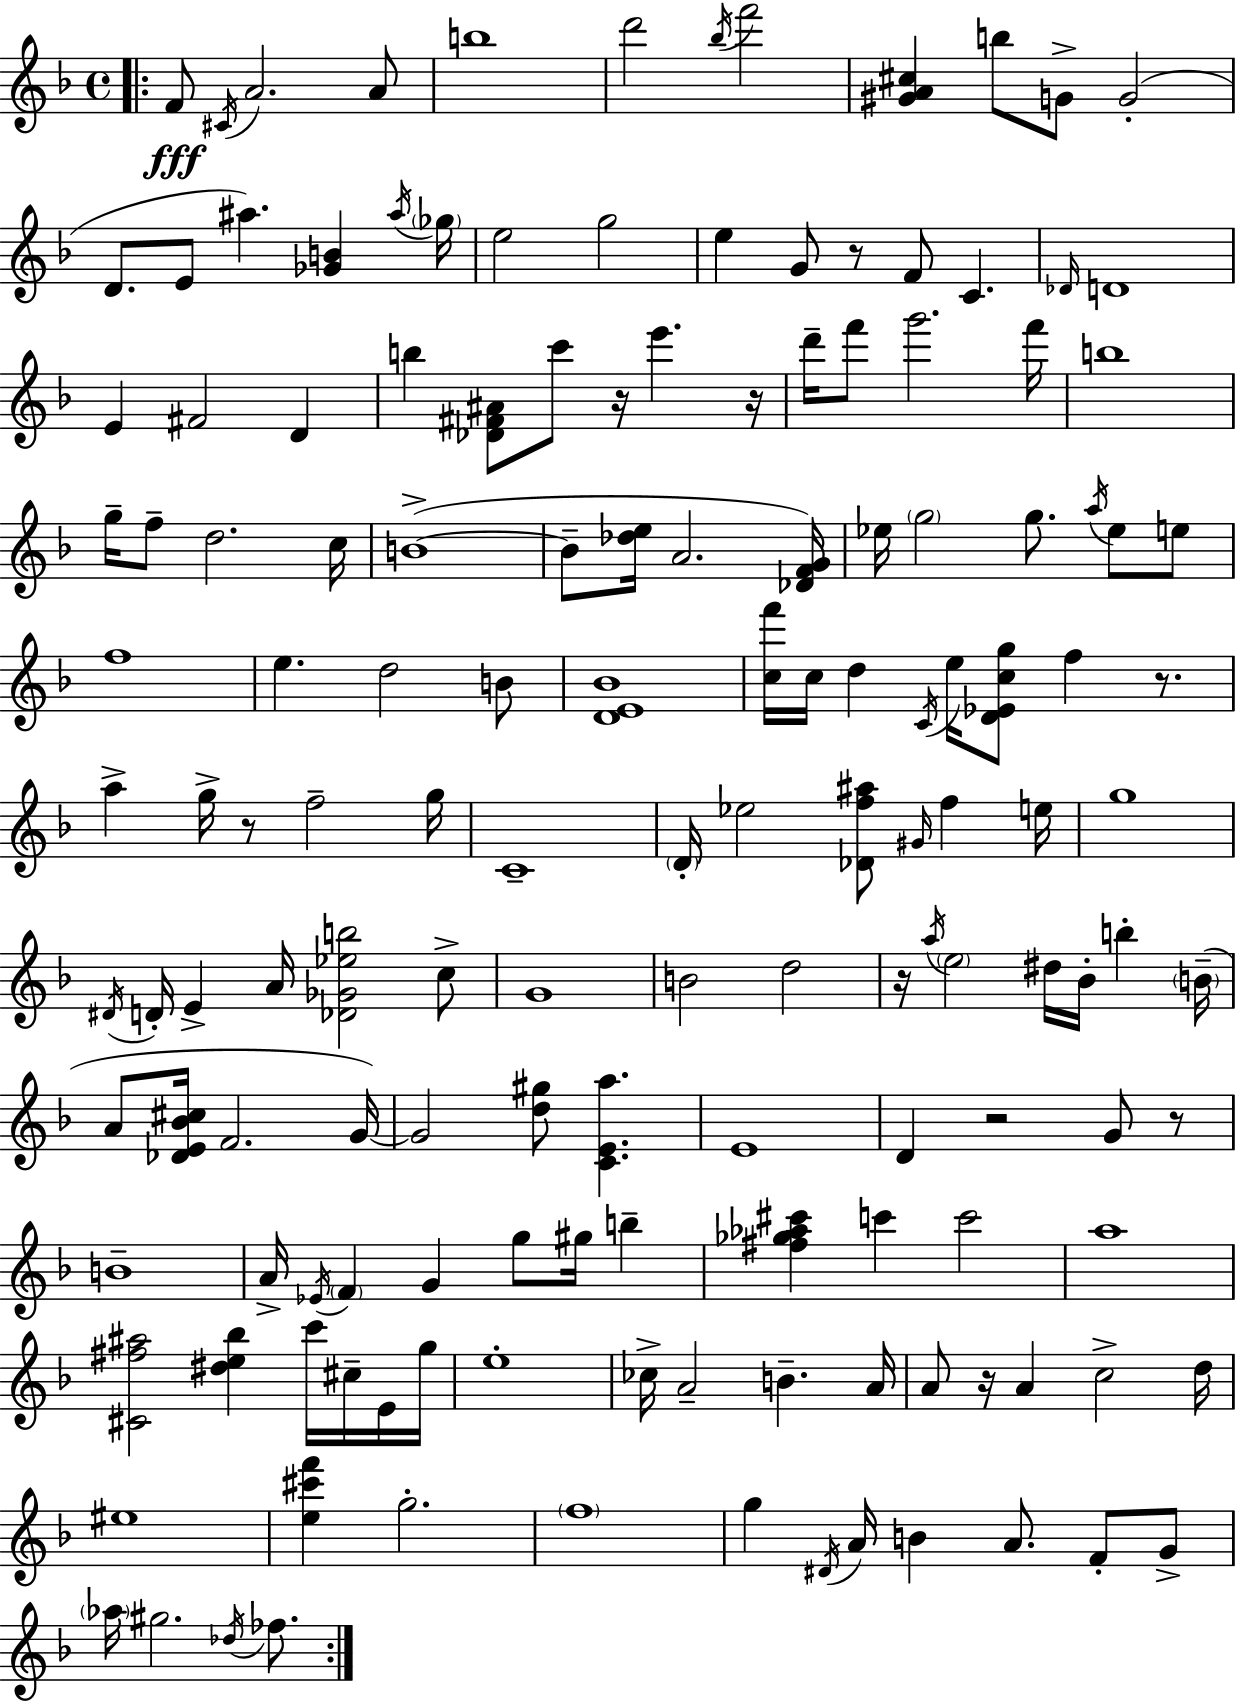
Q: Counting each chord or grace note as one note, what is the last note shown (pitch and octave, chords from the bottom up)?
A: Fb5